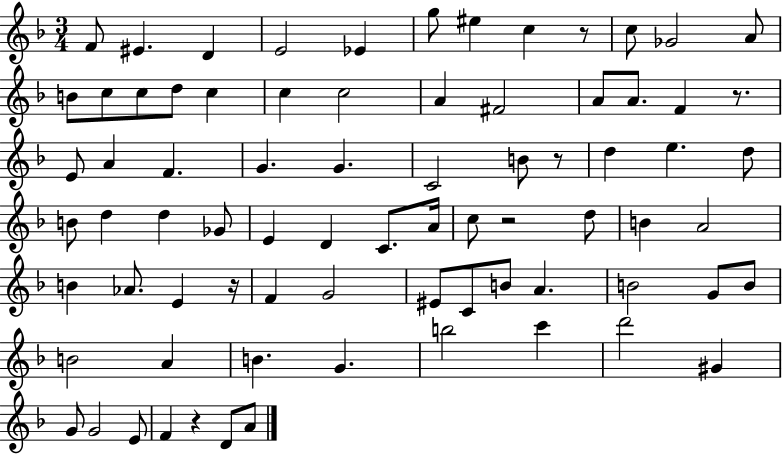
{
  \clef treble
  \numericTimeSignature
  \time 3/4
  \key f \major
  f'8 eis'4. d'4 | e'2 ees'4 | g''8 eis''4 c''4 r8 | c''8 ges'2 a'8 | \break b'8 c''8 c''8 d''8 c''4 | c''4 c''2 | a'4 fis'2 | a'8 a'8. f'4 r8. | \break e'8 a'4 f'4. | g'4. g'4. | c'2 b'8 r8 | d''4 e''4. d''8 | \break b'8 d''4 d''4 ges'8 | e'4 d'4 c'8. a'16 | c''8 r2 d''8 | b'4 a'2 | \break b'4 aes'8. e'4 r16 | f'4 g'2 | eis'8 c'8 b'8 a'4. | b'2 g'8 b'8 | \break b'2 a'4 | b'4. g'4. | b''2 c'''4 | d'''2 gis'4 | \break g'8 g'2 e'8 | f'4 r4 d'8 a'8 | \bar "|."
}